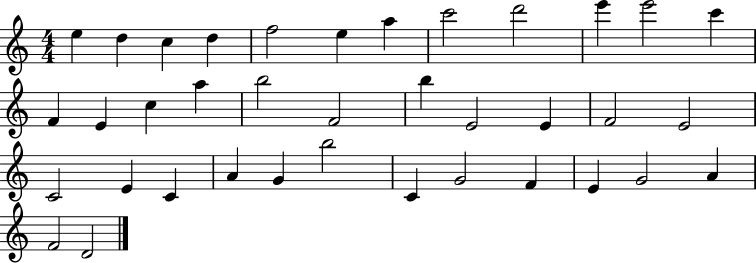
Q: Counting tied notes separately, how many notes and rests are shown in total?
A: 37